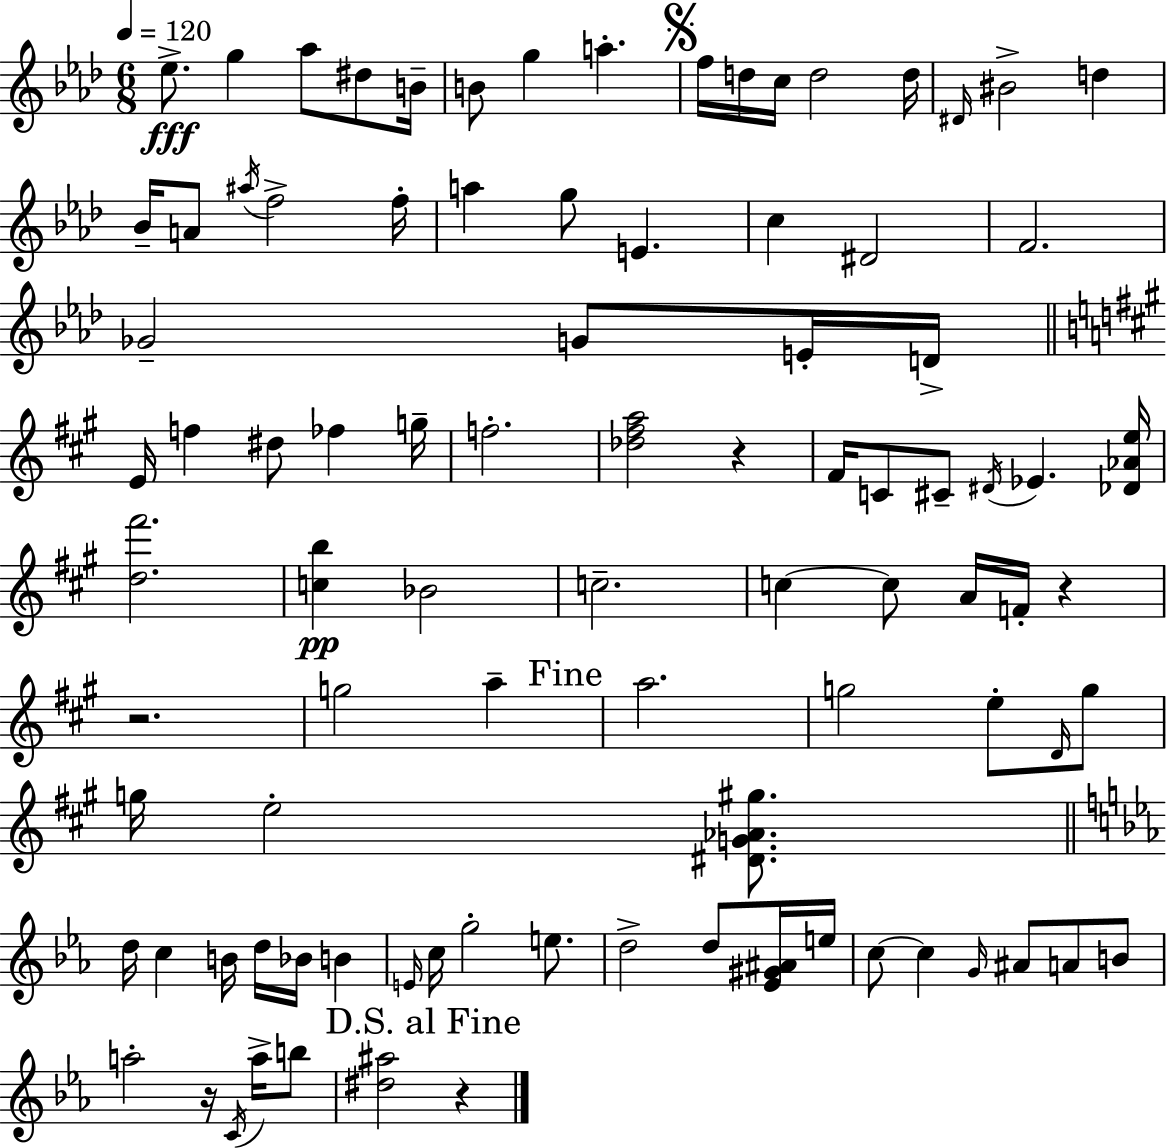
X:1
T:
M:6/8
L:1/8
Q:1/4=120
K:Ab
!fff!!accent!e3/2 g2 a ^d !tenuto!=B/2 | =B g2 .=a3 !segno!| f/2 =d/2 c/2 =d4 =d/2 | {^D/2} !accent!^B4 =d2 |
!tenuto!B/2 =A {/^a/2} !accent!f4 .f/2 | =a2 g =E3 | c2 ^D4 | F6 |
!tenuto!_G4 =G .=E/2 !accent!=D/2 ||
K:A
E/2 =f2 ^d _f2 !tenuto!=g/2 | .=f6 | [_dfa]4 z2 | F/2 =C !tenuto!^C {/^D/2} _E3 [_D_A=e]/2 |
[df']6 | !pp![=cb]2 _B4 | !tenuto!=c6 | =c2- =c A/2 .=F/2 z2 |
z6 | =g4 !tenuto!a2 "^Fine"| a6 | =g4 .e {D/2} =g |
=g/2 .e4 [^D=G_A^g]3/2 ||
K:Eb
d/2 c2 =B/2 d/2 _B/2 =B2 | {=E/2} c/2 .g4 =e3/2 | !accent!d4 d [E^G^A]/2 =e/2 | c- c2 {G/2} ^A =A =B |
.=a4 z/2 {/C/2} !accent!=a/2 =b | [^d^a]4 z2 "^D.S. al Fine"|]